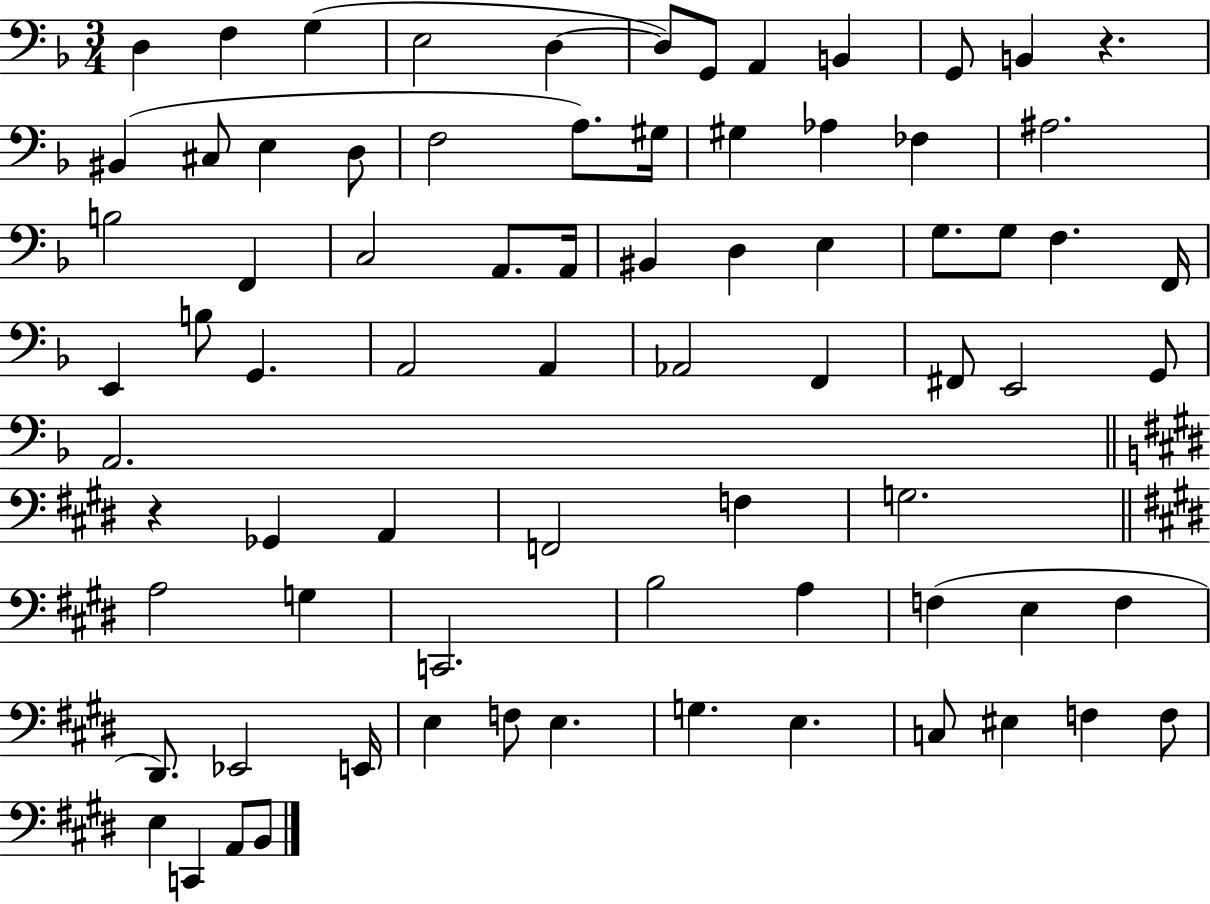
D3/q F3/q G3/q E3/h D3/q D3/e G2/e A2/q B2/q G2/e B2/q R/q. B#2/q C#3/e E3/q D3/e F3/h A3/e. G#3/s G#3/q Ab3/q Fb3/q A#3/h. B3/h F2/q C3/h A2/e. A2/s B#2/q D3/q E3/q G3/e. G3/e F3/q. F2/s E2/q B3/e G2/q. A2/h A2/q Ab2/h F2/q F#2/e E2/h G2/e A2/h. R/q Gb2/q A2/q F2/h F3/q G3/h. A3/h G3/q C2/h. B3/h A3/q F3/q E3/q F3/q D#2/e. Eb2/h E2/s E3/q F3/e E3/q. G3/q. E3/q. C3/e E#3/q F3/q F3/e E3/q C2/q A2/e B2/e